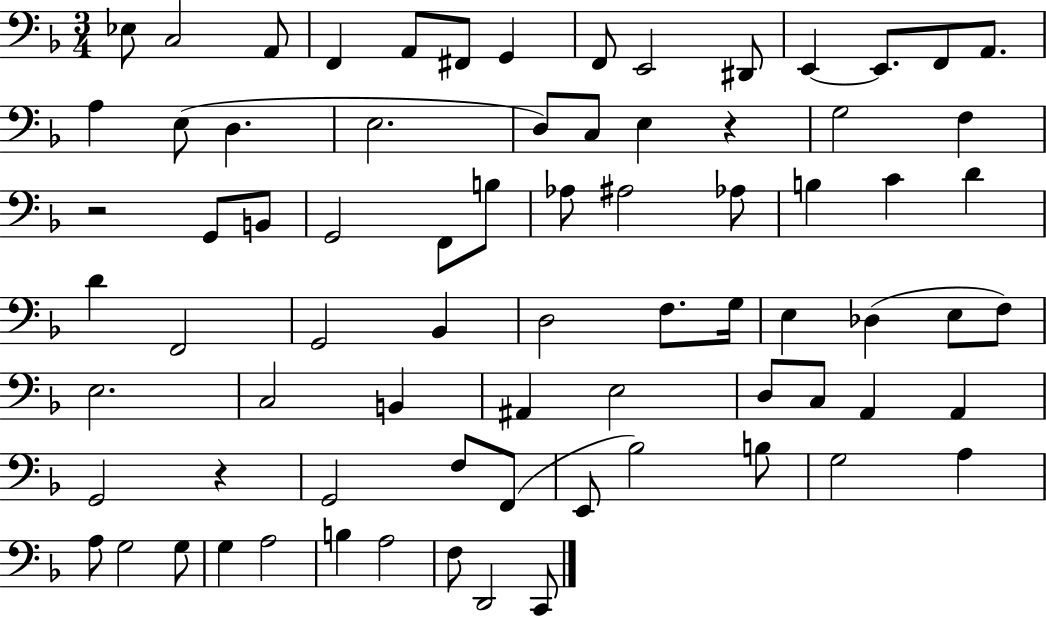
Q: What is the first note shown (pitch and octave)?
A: Eb3